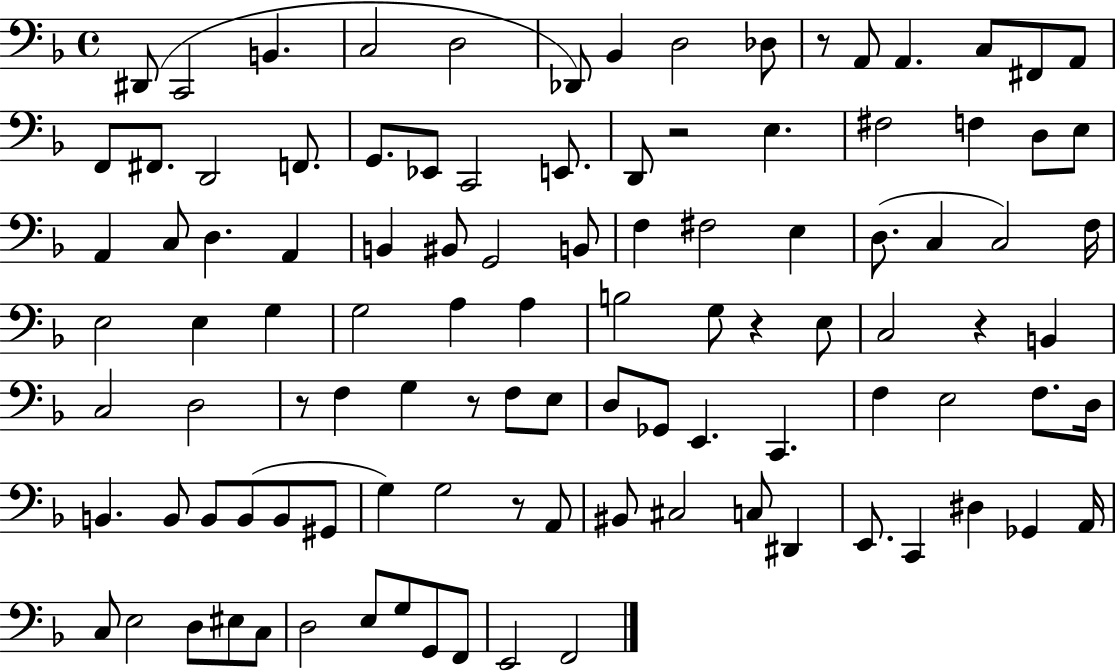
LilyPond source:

{
  \clef bass
  \time 4/4
  \defaultTimeSignature
  \key f \major
  dis,8( c,2 b,4. | c2 d2 | des,8) bes,4 d2 des8 | r8 a,8 a,4. c8 fis,8 a,8 | \break f,8 fis,8. d,2 f,8. | g,8. ees,8 c,2 e,8. | d,8 r2 e4. | fis2 f4 d8 e8 | \break a,4 c8 d4. a,4 | b,4 bis,8 g,2 b,8 | f4 fis2 e4 | d8.( c4 c2) f16 | \break e2 e4 g4 | g2 a4 a4 | b2 g8 r4 e8 | c2 r4 b,4 | \break c2 d2 | r8 f4 g4 r8 f8 e8 | d8 ges,8 e,4. c,4. | f4 e2 f8. d16 | \break b,4. b,8 b,8 b,8( b,8 gis,8 | g4) g2 r8 a,8 | bis,8 cis2 c8 dis,4 | e,8. c,4 dis4 ges,4 a,16 | \break c8 e2 d8 eis8 c8 | d2 e8 g8 g,8 f,8 | e,2 f,2 | \bar "|."
}